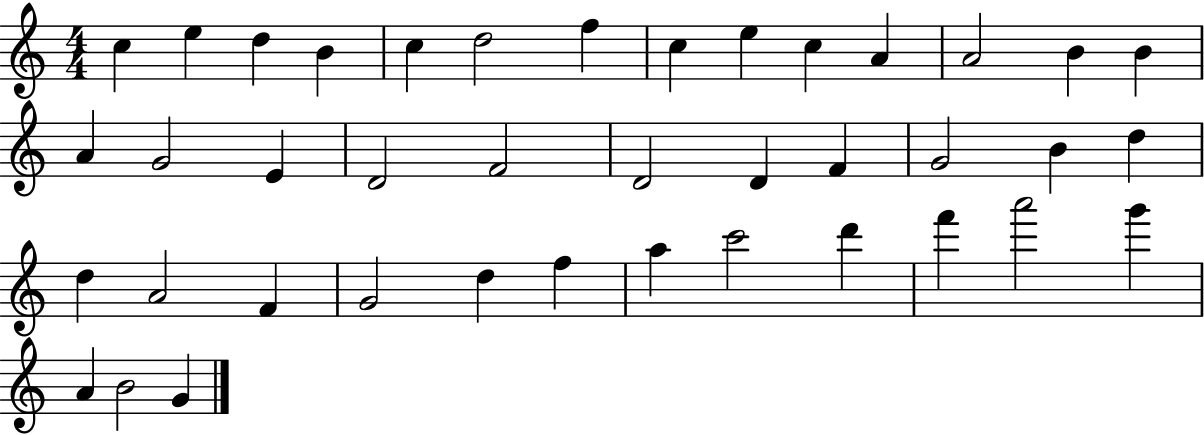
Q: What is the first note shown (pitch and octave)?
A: C5